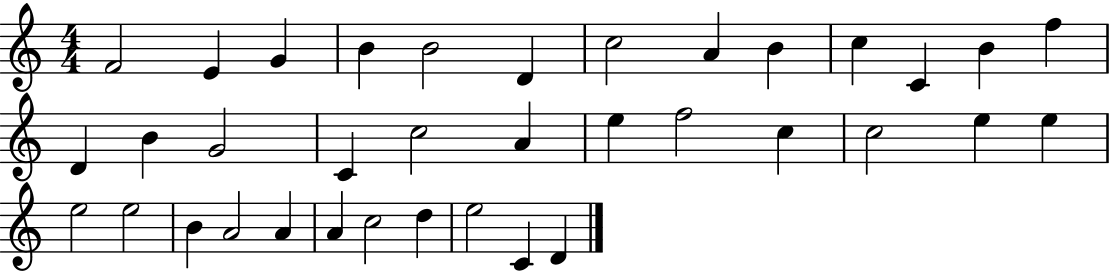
{
  \clef treble
  \numericTimeSignature
  \time 4/4
  \key c \major
  f'2 e'4 g'4 | b'4 b'2 d'4 | c''2 a'4 b'4 | c''4 c'4 b'4 f''4 | \break d'4 b'4 g'2 | c'4 c''2 a'4 | e''4 f''2 c''4 | c''2 e''4 e''4 | \break e''2 e''2 | b'4 a'2 a'4 | a'4 c''2 d''4 | e''2 c'4 d'4 | \break \bar "|."
}